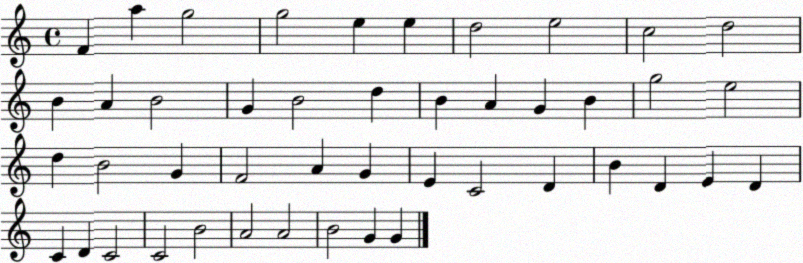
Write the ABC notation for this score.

X:1
T:
M:C
L:1/8
K:C
F2 a2 g4 | g4 e2 e2 | d4 e4 | c4 d4 |
B2 A2 B4 | G2 B4 d2 | B2 A2 G2 B2 | g4 e4 |
d2 B4 G2 | F4 A2 G2 | E2 C4 D2 | B2 D2 E2 D2 |
C2 D2 C4 | C4 B4 | A4 A4 | B4 G2 G2 |]